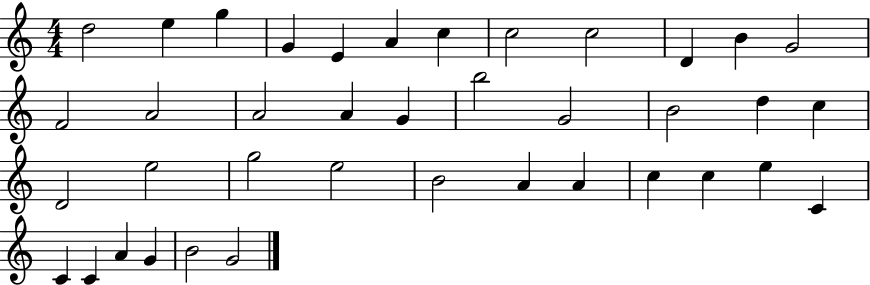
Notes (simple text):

D5/h E5/q G5/q G4/q E4/q A4/q C5/q C5/h C5/h D4/q B4/q G4/h F4/h A4/h A4/h A4/q G4/q B5/h G4/h B4/h D5/q C5/q D4/h E5/h G5/h E5/h B4/h A4/q A4/q C5/q C5/q E5/q C4/q C4/q C4/q A4/q G4/q B4/h G4/h